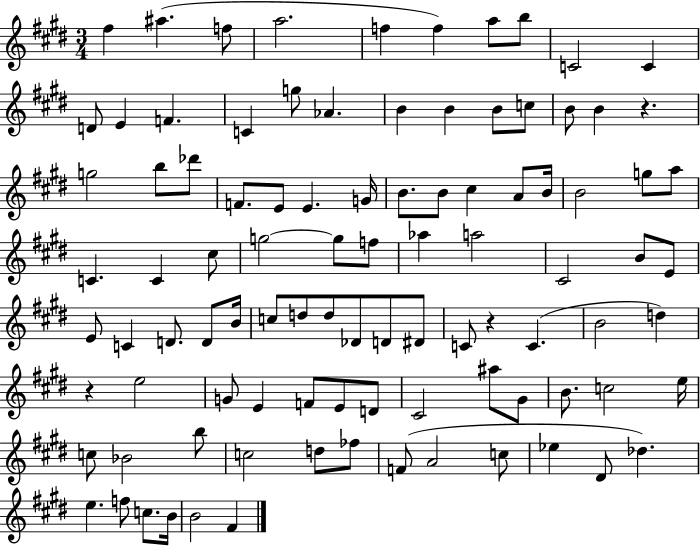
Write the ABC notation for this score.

X:1
T:
M:3/4
L:1/8
K:E
f2 (^a3 =f | a6 | =f2 =f2) a b | =C4 =C2 |
=D E2 =F3 | =C2 =g _A3 | B2 B2 B =c | B B2 z3 |
=g4 b _d' | =F3/2 E E3 =G/2 | B3/2 B c2 A B/2 | B4 =g a |
=C3 =C2 ^c | =g4- =g =f | _a2 =a4 | C4 B E |
E =C2 =D3/2 =D B/2 | =c =d =d _D =D ^D | =C z2 (=C3 | B4 =d2) |
z2 e4 | =G E2 =F E =D | C4 ^a G | B3/2 =c4 e/2 |
=c _B4 =b | =c4 =d _f | (=F A4 =c | _e2 D _d3) |
e3 =f =c3/2 B/2 | B4 F2 |]